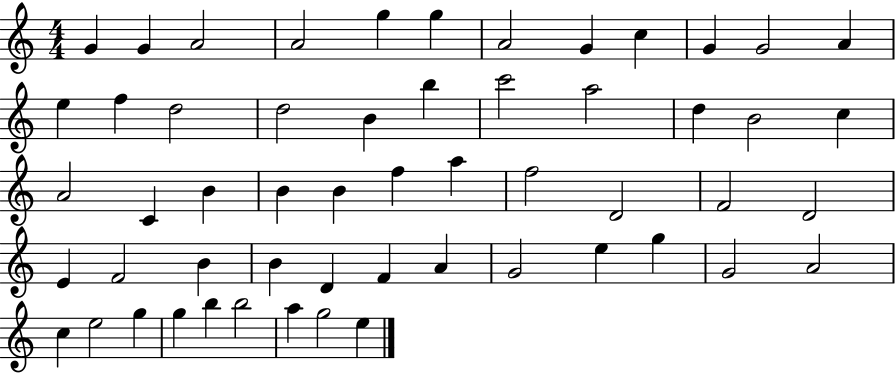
X:1
T:
M:4/4
L:1/8
K:C
G2 G2 A4 | A4 g2 g2 | A4 G2 c2 | G2 G4 A2 |
e2 f2 d4 | d4 B2 b2 | c'4 a4 | d2 B4 c2 |
A4 C2 B2 | B2 B2 f2 a2 | f4 D4 | F4 D4 |
E2 F4 B2 | B2 D2 F2 A2 | G4 e2 g2 | G4 A4 |
c2 e4 g2 | g2 b2 b4 | a2 g4 e2 |]